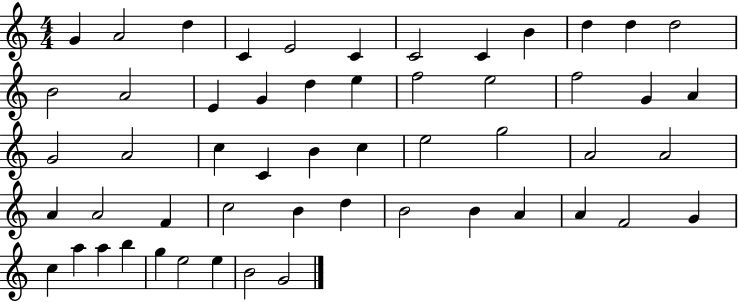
X:1
T:
M:4/4
L:1/8
K:C
G2 A4 d2 | C2 E4 C2 | C4 C2 B2 | d2 d2 d4 |
B4 A4 | E2 G2 d2 e2 | f4 e4 | f4 G2 A2 |
G4 A4 | c2 C2 B2 c2 | e4 g4 | A4 A4 |
A2 A4 F2 | c4 B2 d2 | B4 B2 A2 | A2 F4 G2 |
c2 a2 a2 b2 | g2 e4 e2 | B4 G4 |]